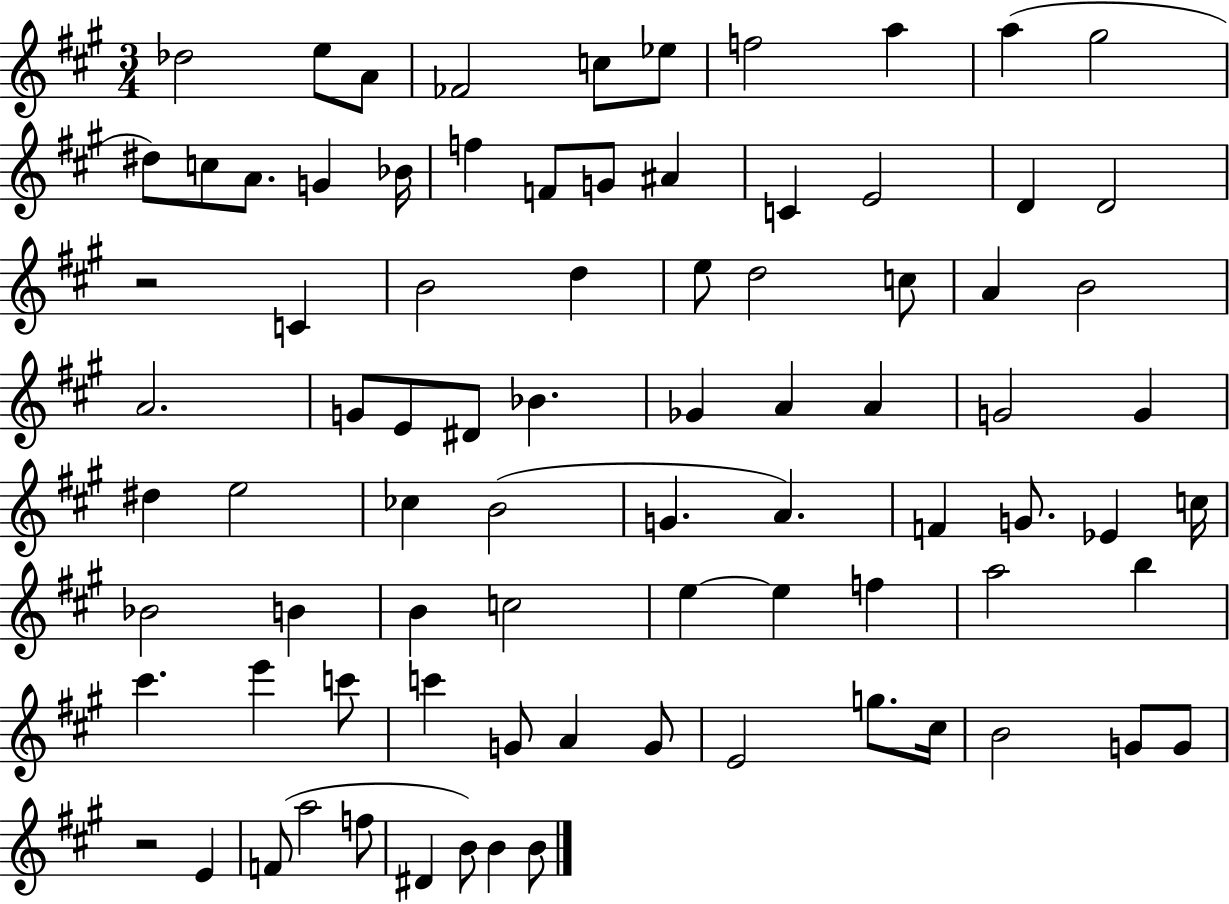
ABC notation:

X:1
T:
M:3/4
L:1/8
K:A
_d4 e A | _F4 =c _e | =f4 a2 | (a2 g4 |
^d) =c A3/2 =G2 _B/2 | =f2 =F =G ^A2 | =C2 E4 | D2 D4 |
z4 =C2 | B4 d2 | e d4 =c | A2 B4 |
A6 | =G E ^D _B3 | _G2 A2 A2 | =G4 =G2 |
^d2 e4 | _c2 (B4 | =G3 A3) | =F2 =G3/2 _E2 =c/2 |
_B4 =B2 | B2 =c4 | e2- e2 =f2 | a4 b2 |
c'3 e'2 =c' | =c'2 =G A2 =G | E4 =g3/2 c/2 | B4 =G =G |
z4 E2 | (=F a4 =f | ^D2 B) B2 B |]